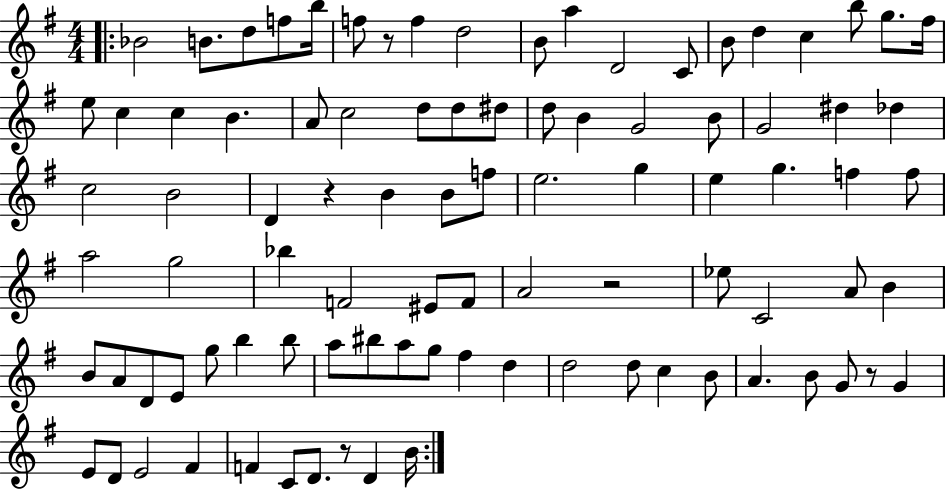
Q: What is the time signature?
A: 4/4